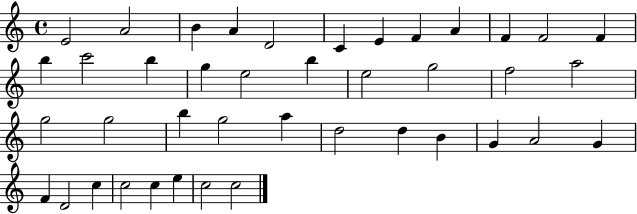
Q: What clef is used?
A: treble